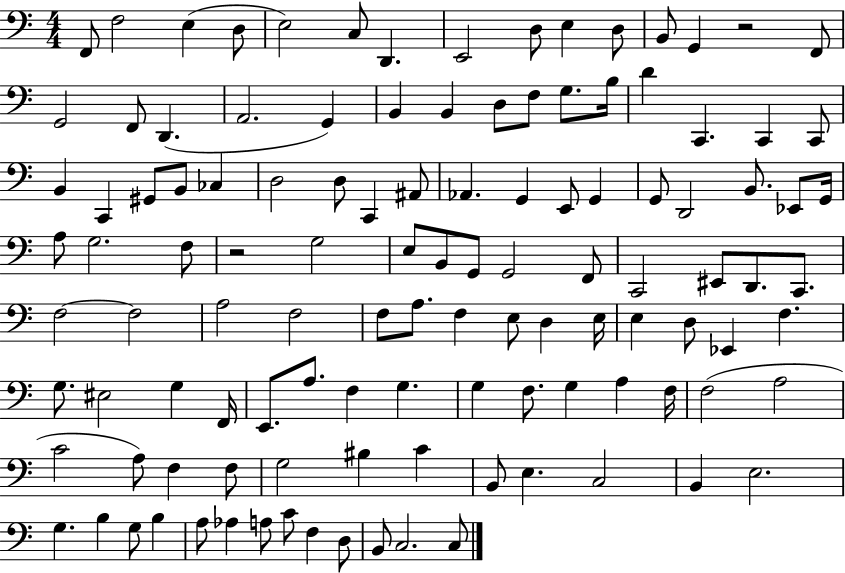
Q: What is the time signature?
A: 4/4